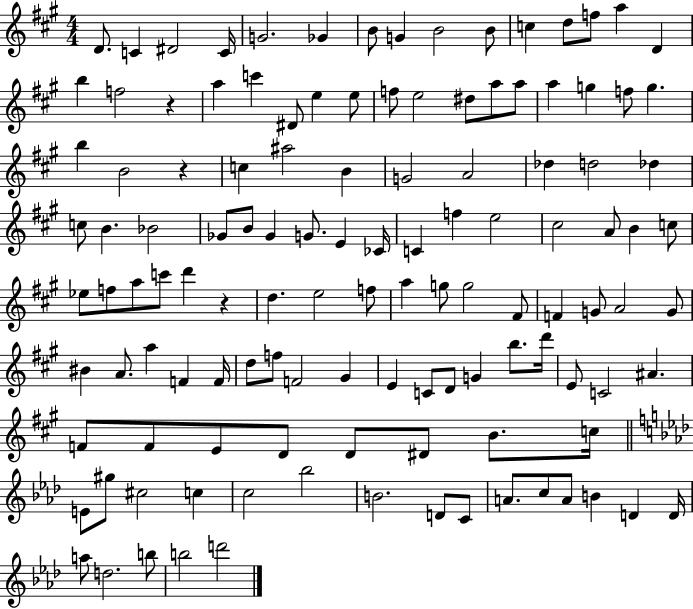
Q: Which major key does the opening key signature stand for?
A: A major